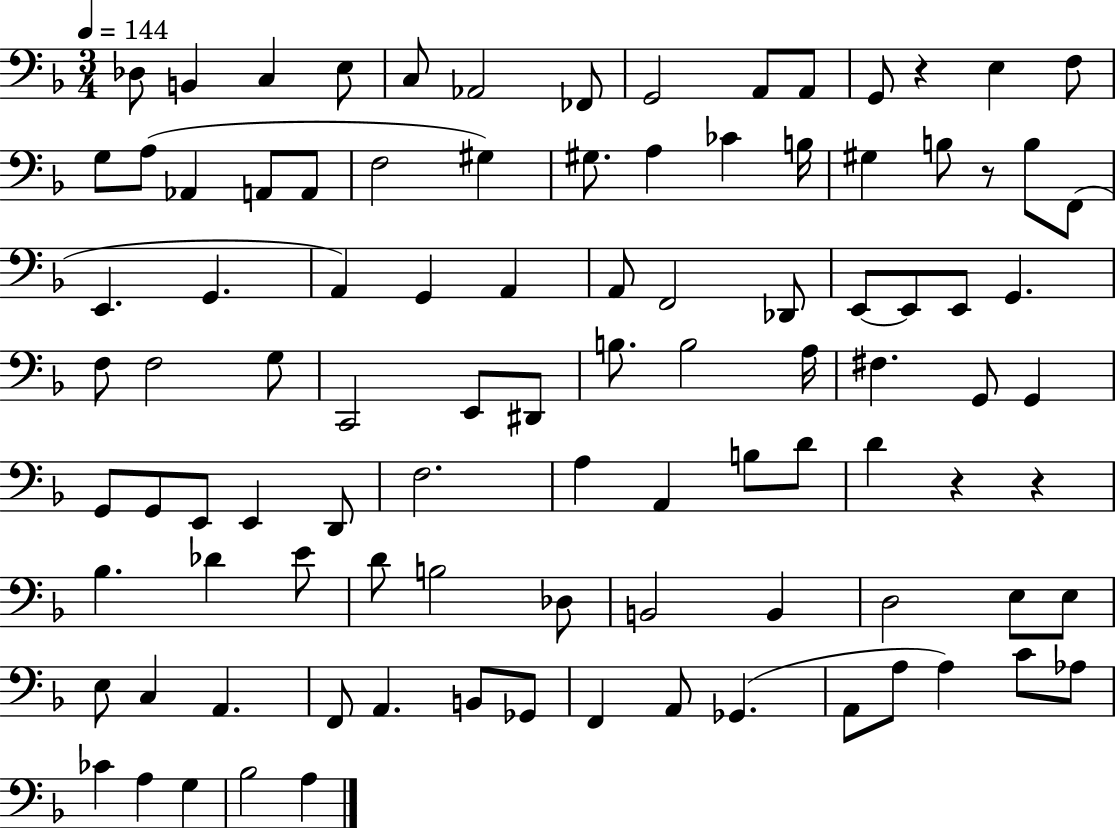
{
  \clef bass
  \numericTimeSignature
  \time 3/4
  \key f \major
  \tempo 4 = 144
  des8 b,4 c4 e8 | c8 aes,2 fes,8 | g,2 a,8 a,8 | g,8 r4 e4 f8 | \break g8 a8( aes,4 a,8 a,8 | f2 gis4) | gis8. a4 ces'4 b16 | gis4 b8 r8 b8 f,8( | \break e,4. g,4. | a,4) g,4 a,4 | a,8 f,2 des,8 | e,8~ e,8 e,8 g,4. | \break f8 f2 g8 | c,2 e,8 dis,8 | b8. b2 a16 | fis4. g,8 g,4 | \break g,8 g,8 e,8 e,4 d,8 | f2. | a4 a,4 b8 d'8 | d'4 r4 r4 | \break bes4. des'4 e'8 | d'8 b2 des8 | b,2 b,4 | d2 e8 e8 | \break e8 c4 a,4. | f,8 a,4. b,8 ges,8 | f,4 a,8 ges,4.( | a,8 a8 a4) c'8 aes8 | \break ces'4 a4 g4 | bes2 a4 | \bar "|."
}